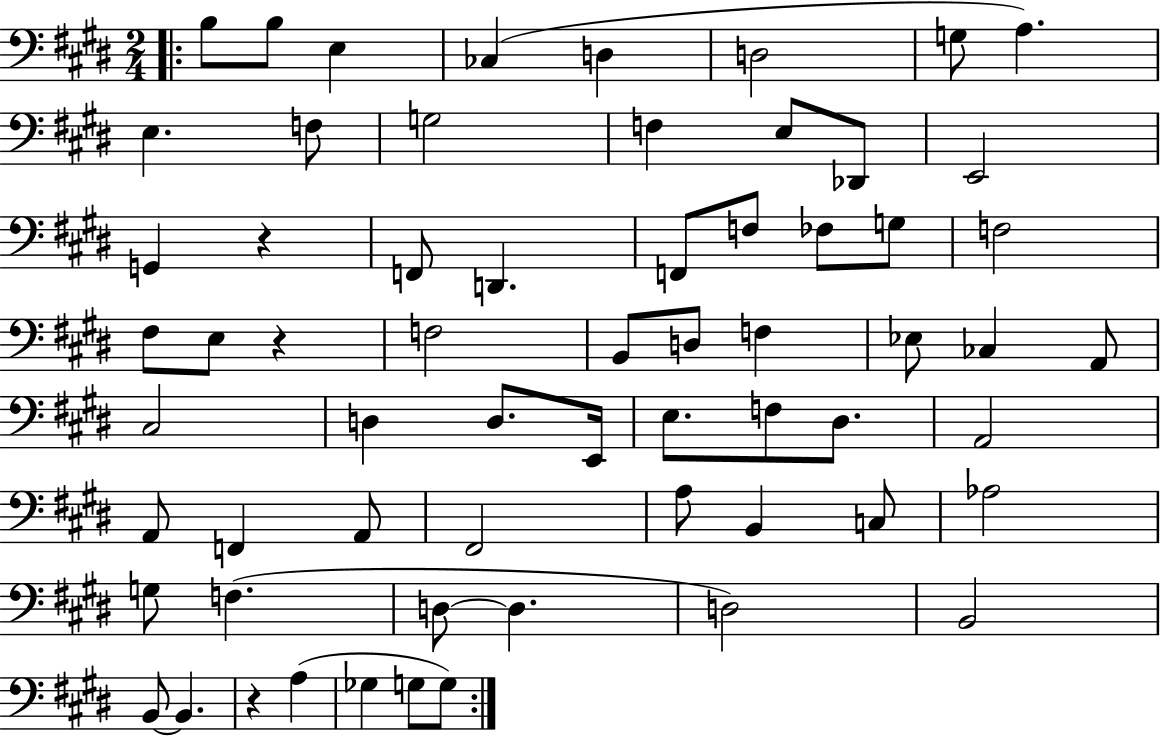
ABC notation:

X:1
T:
M:2/4
L:1/8
K:E clef=bass
|: B, B, E,2 | (_C,2 =D,2 | =D,4 | =G, A,3) |
E,3 =F, | =G,4 | =F,2 E, _D,, | E,,4 |
=G,,2 z2 | =F,, =D,,3 | =F,, =F, _F, =G, | =F,4 |
F, E, z2 | =F,4 | B,, =D, =F,2 | _E, _C,2 A,, |
C,4 | =D,2 =D,3/2 E,,/2 | E,3/2 =F, D,3/2 | A,,4 |
A,, =F,,2 A,, | F,,4 | A, B,,2 =C, | _A,4 |
=G, (=F,3 | =D,- =D,3 | =D,4) | B,,4 |
B,,- B,,3 | z2 (A,2 | _G,2 =G, =G,) :|